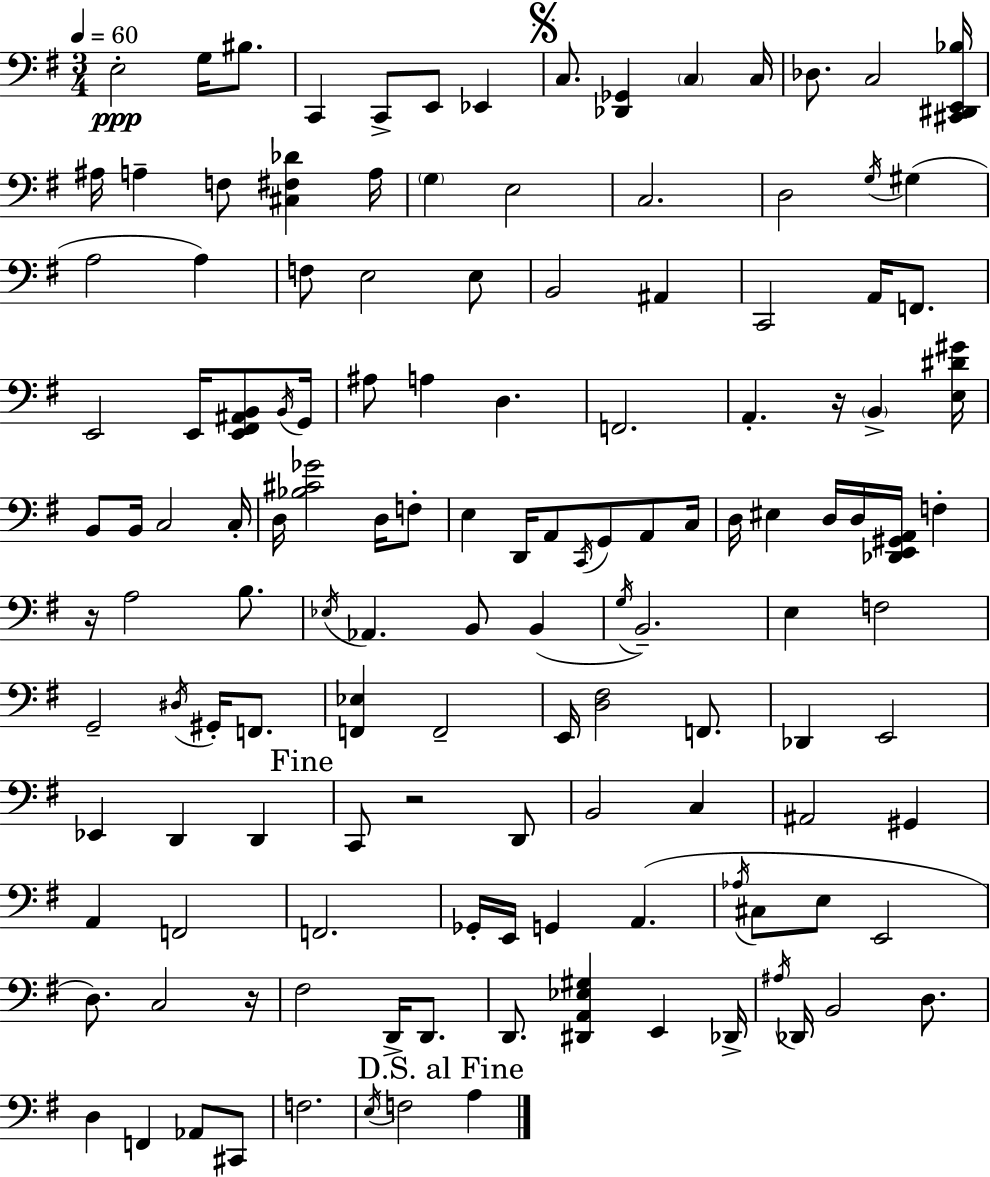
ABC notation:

X:1
T:
M:3/4
L:1/8
Q:1/4=60
K:Em clef=bass
!ppp!.E,4 G,/2 ^B,3/2 | C,,2 !accent!C,, E,, _E,,2 !segno!| C,3/2 [_D,,_G,,]2 C,2 C,/2 | _D,3/2 C,4 [^C,,^D,,E,,_B,]/2 |
^A,/2 !tenuto!=A,2 =F, [^C,^F,_D]2 =A,/2 | G,2 E,4 | C,6 | D,4 {/G,/2} (^G,2 |
A,4 A,2) | =F, E,4 E, | B,,4 ^A,,2 | C,,4 A,,/2 =F,,3/2 |
E,,4 E,,/2 [E,,F,,^A,,B,,] {/B,,/2} G,,/2 | ^A, =A,2 D,3 | =F,,6 | .A,,3 z/2 !accent!B,,2 [E,^D^G]/2 |
B,, B,,/2 C,4 .C,/2 | D,/2 [_B,^C_G]4 D,/2 .=F, | E,2 D,,/2 A,, {/C,,/2} G,, A,, C,/2 | D,/2 ^E,2 D,/2 D,/2 [_D,,=E,,^G,,A,,]/2 .=F,2 |
z/2 A,4 B,3/2 | {/_E,/2} _A,,3 B,, (B,,2 | {/G,/2} !tenuto!B,,6) | E,2 =F,4 |
!tenuto!G,,4 {/^D,/2} .^G,,/2 =F,,3/2 | [=F,,_E,]2 !tenuto!=F,,4 | E,,/2 [D,F,]4 =F,,3/2 | _D,,2 E,,4 |
_E,,2 D,,2 D,,2 "^Fine"| C,, z4 D,, | B,,4 C,2 | ^A,,4 ^G,,2 |
A,,2 =F,,4 | =F,,6 | ._G,,/2 E,,/2 =G,,2 (A,,3 | {/_A,/2} ^C, E, E,,4 |
D,3/2) C,4 z/2 | F,4 !accent!D,,/2 D,,3/2 | D,,3/2 [^D,,A,,_E,^G,]2 =E,,2 !accent!_D,,/2 | {/^A,/2} _D,,/2 B,,4 =D,3/2 |
D,2 =F,,2 _A,, ^C,, | =F,6 | {/E,/2} =F,4 A,2 "^D.S. al Fine"|]